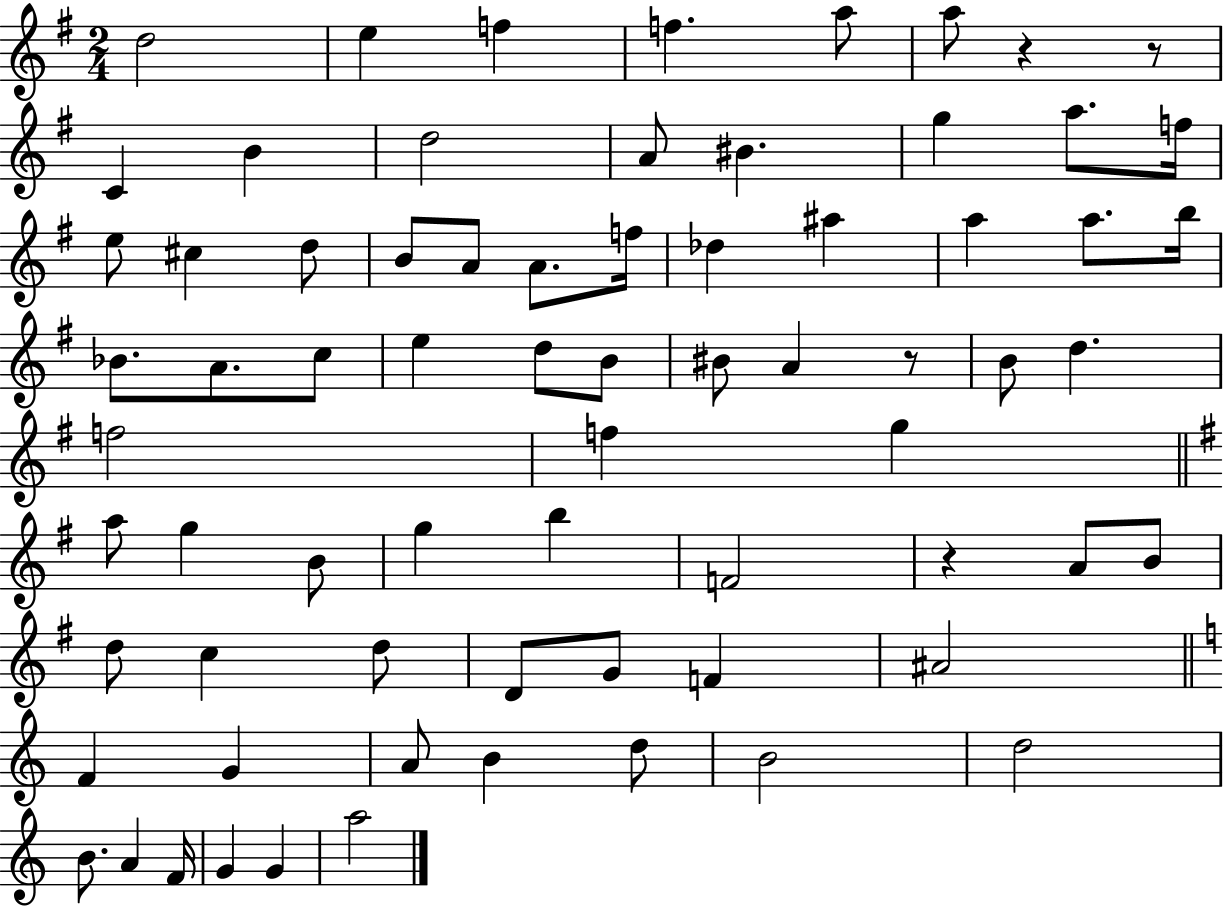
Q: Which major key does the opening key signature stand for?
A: G major